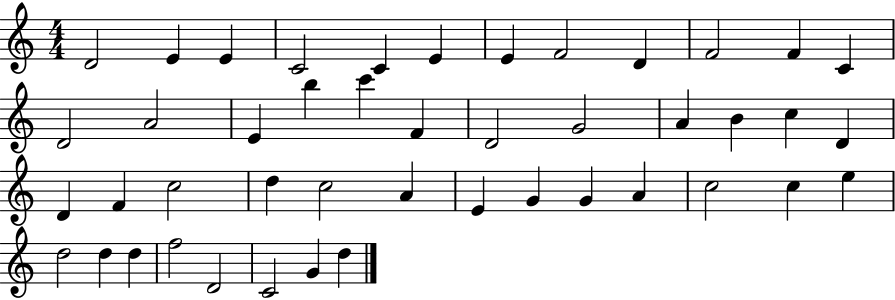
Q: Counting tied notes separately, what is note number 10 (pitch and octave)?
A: F4